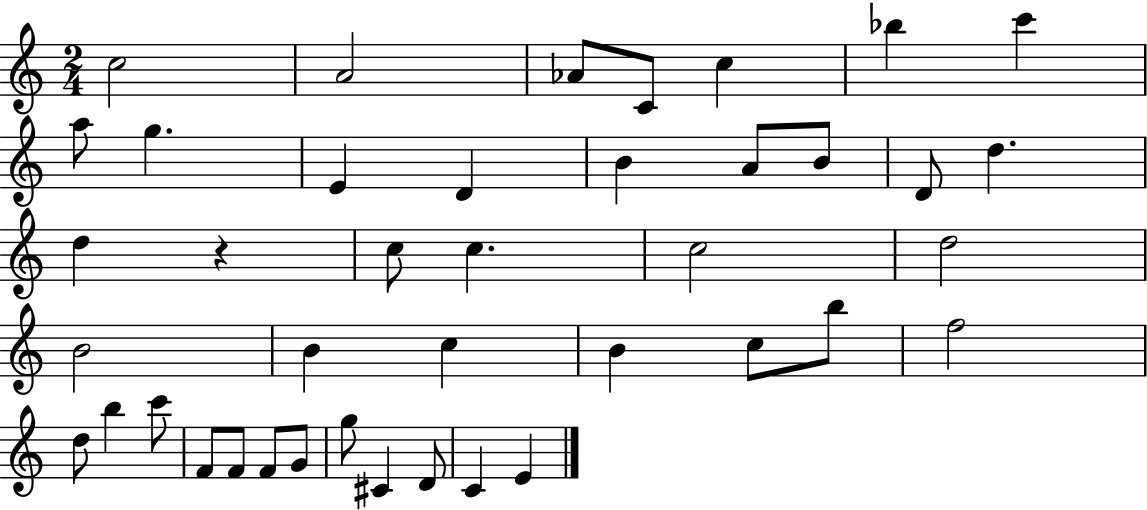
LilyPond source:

{
  \clef treble
  \numericTimeSignature
  \time 2/4
  \key c \major
  c''2 | a'2 | aes'8 c'8 c''4 | bes''4 c'''4 | \break a''8 g''4. | e'4 d'4 | b'4 a'8 b'8 | d'8 d''4. | \break d''4 r4 | c''8 c''4. | c''2 | d''2 | \break b'2 | b'4 c''4 | b'4 c''8 b''8 | f''2 | \break d''8 b''4 c'''8 | f'8 f'8 f'8 g'8 | g''8 cis'4 d'8 | c'4 e'4 | \break \bar "|."
}